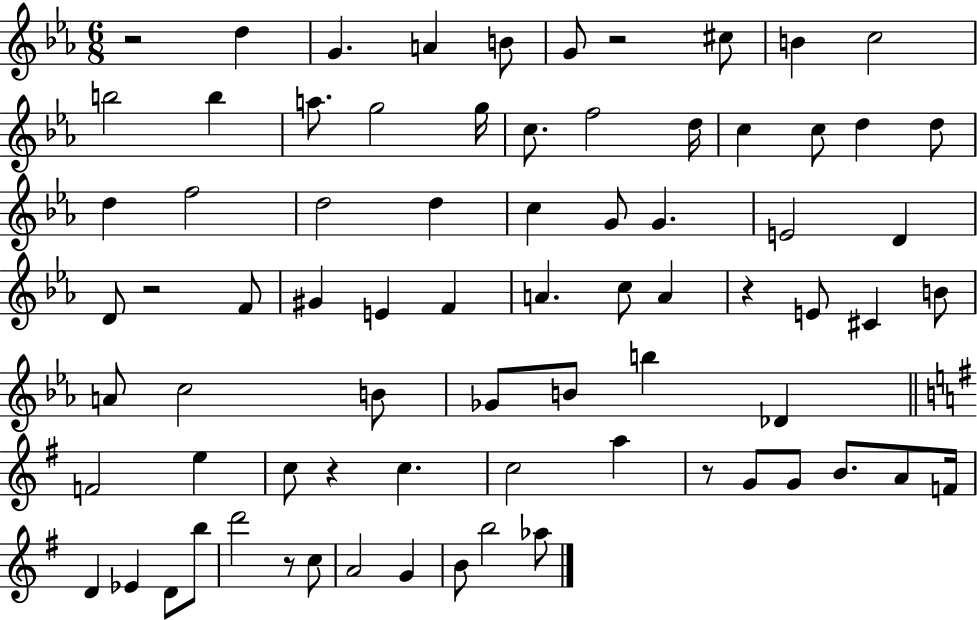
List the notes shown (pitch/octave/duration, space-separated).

R/h D5/q G4/q. A4/q B4/e G4/e R/h C#5/e B4/q C5/h B5/h B5/q A5/e. G5/h G5/s C5/e. F5/h D5/s C5/q C5/e D5/q D5/e D5/q F5/h D5/h D5/q C5/q G4/e G4/q. E4/h D4/q D4/e R/h F4/e G#4/q E4/q F4/q A4/q. C5/e A4/q R/q E4/e C#4/q B4/e A4/e C5/h B4/e Gb4/e B4/e B5/q Db4/q F4/h E5/q C5/e R/q C5/q. C5/h A5/q R/e G4/e G4/e B4/e. A4/e F4/s D4/q Eb4/q D4/e B5/e D6/h R/e C5/e A4/h G4/q B4/e B5/h Ab5/e